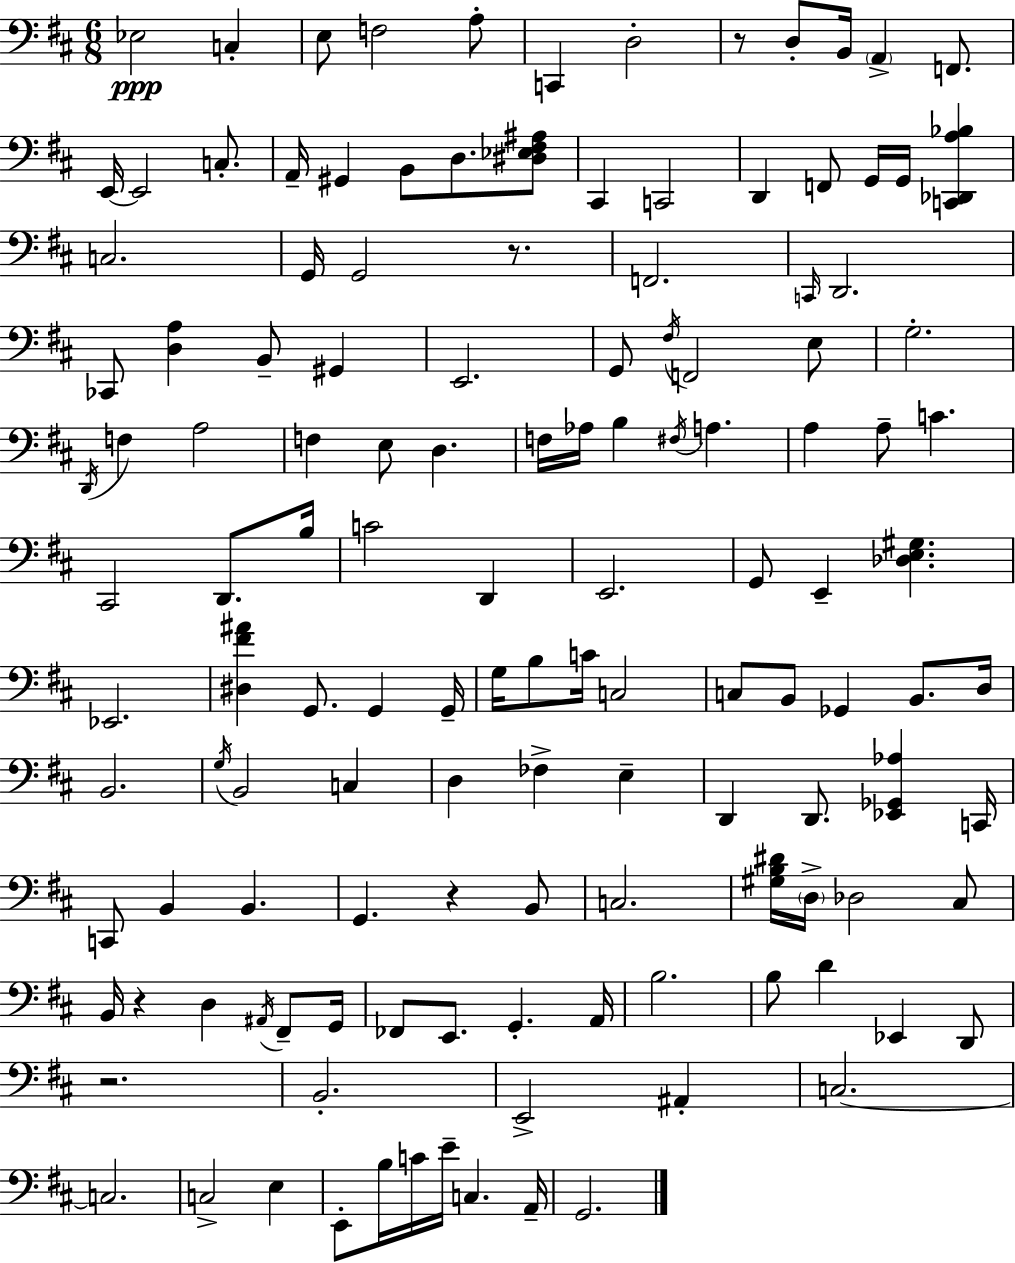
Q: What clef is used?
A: bass